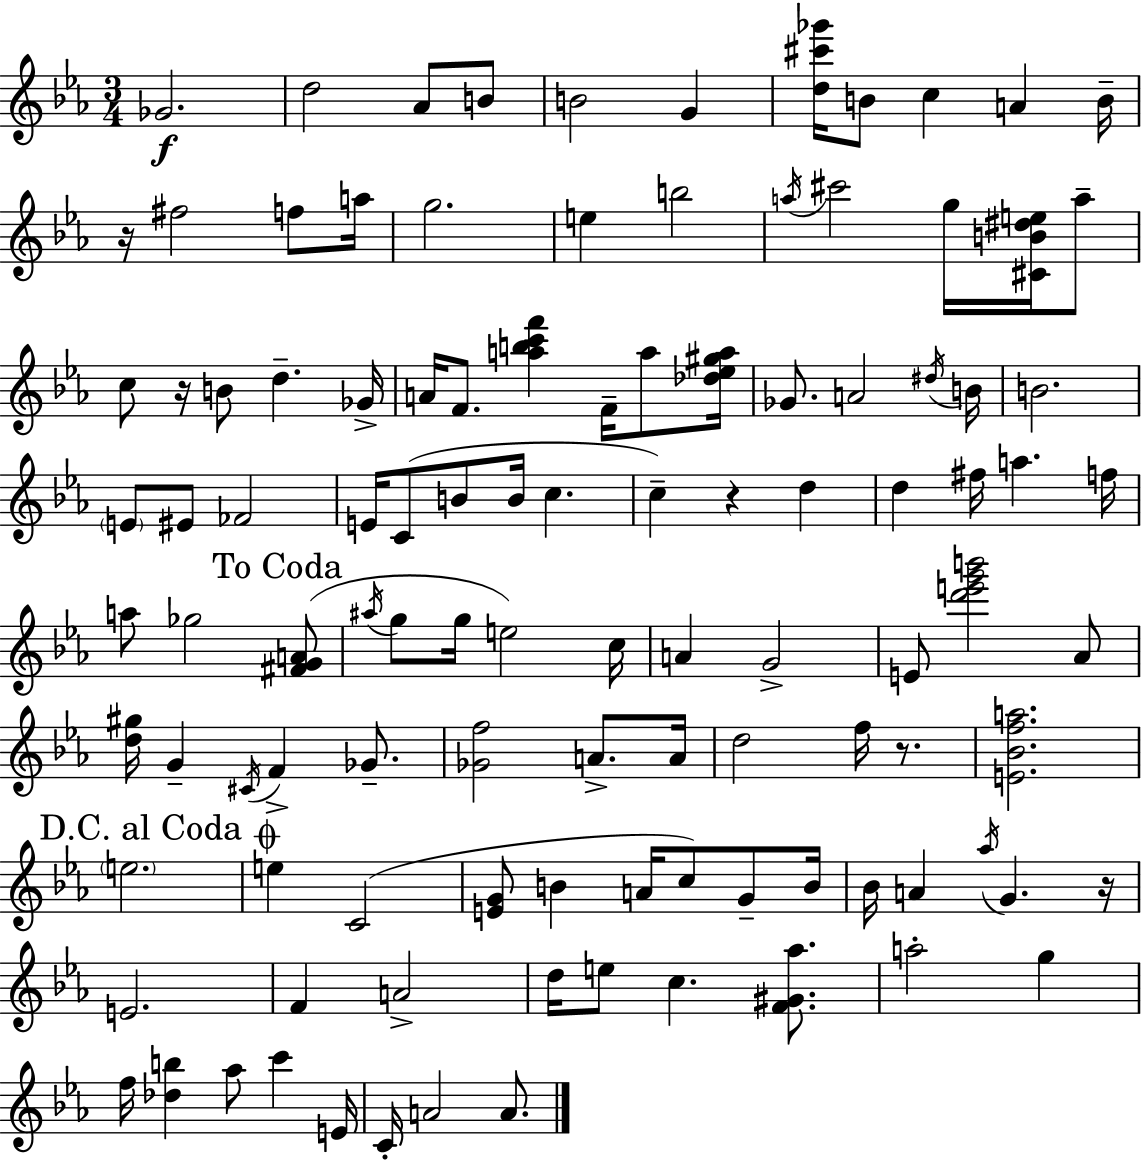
{
  \clef treble
  \numericTimeSignature
  \time 3/4
  \key c \minor
  ges'2.\f | d''2 aes'8 b'8 | b'2 g'4 | <d'' cis''' ges'''>16 b'8 c''4 a'4 b'16-- | \break r16 fis''2 f''8 a''16 | g''2. | e''4 b''2 | \acciaccatura { a''16 } cis'''2 g''16 <cis' b' dis'' e''>16 a''8-- | \break c''8 r16 b'8 d''4.-- ges'16-> | a'16 f'8. <a'' b'' c''' f'''>4 f'16-- a''8 <des'' ees'' gis'' a''>16 | ges'8. a'2 \acciaccatura { dis''16 } b'16 | b'2. | \break \parenthesize e'8 eis'8 fes'2 | e'16 c'8( b'8 b'16 c''4. | c''4--) r4 d''4 | d''4 fis''16 a''4. f''16 | \break a''8 ges''2 <fis' g' a'>8( | \once \override Score.RehearsalMark.break-visibility = #begin-of-line-invisible \once \override Score.RehearsalMark.self-alignment-X = #RIGHT \mark "To Coda" \acciaccatura { ais''16 } g''8 g''16 e''2) c''16 | a'4 g'2-> | e'8 <d''' e''' g''' b'''>2 aes'8 | \break <d'' gis''>16 g'4-- \acciaccatura { cis'16 } f'4-> ges'8.-- | <ges' f''>2 a'8.-> a'16 | d''2 f''16 r8. | <e' bes' f'' a''>2. | \break \parenthesize e''2. | \once \override Score.RehearsalMark.break-visibility = #begin-of-line-invisible \once \override Score.RehearsalMark.self-alignment-X = #RIGHT \mark "D.C. al Coda" <>^\markup { \musicglyph "scripts.coda" } e''4 c'2( | <e' g'>8 b'4 a'16 c''8) g'8-- b'16 | bes'16 a'4 \acciaccatura { aes''16 } g'4. r16 | \break e'2. | f'4 a'2-> | d''16 e''8 c''4. <f' gis' aes''>8. | a''2-. g''4 | \break f''16 <des'' b''>4 aes''8 c'''4 e'16 | c'16-. a'2 a'8. | \bar "|."
}